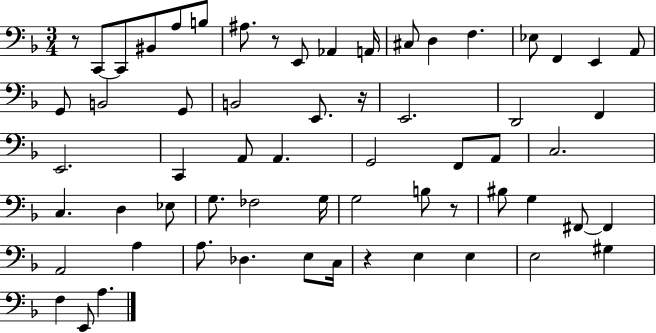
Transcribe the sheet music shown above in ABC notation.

X:1
T:
M:3/4
L:1/8
K:F clef=bass
z C,,- C,, ^B,, A, =B, | ^A,3/2 z E,, _A,,2 =A,,/2 | ^C, D,2 F,3 | _E, F,,2 =E,,2 A,, |
G,, =B,,4 G,, | =B,,4 E,,3/2 z/2 | E,,6 | D,,4 F,,2 |
E,,6 | C,,2 A,, A,,3 | G,,4 F,, A,, | C,6 |
C,3 D,2 _E, | G,3/2 _F,4 G,/2 | G,4 =B, z | ^B, G,2 ^F,,- ^F,,2 |
A,,4 A,2 | A,3/2 _D,3 E, C,/2 | z2 E,2 E,2 | E,4 ^G,2 |
F,2 E,, A,3 |]